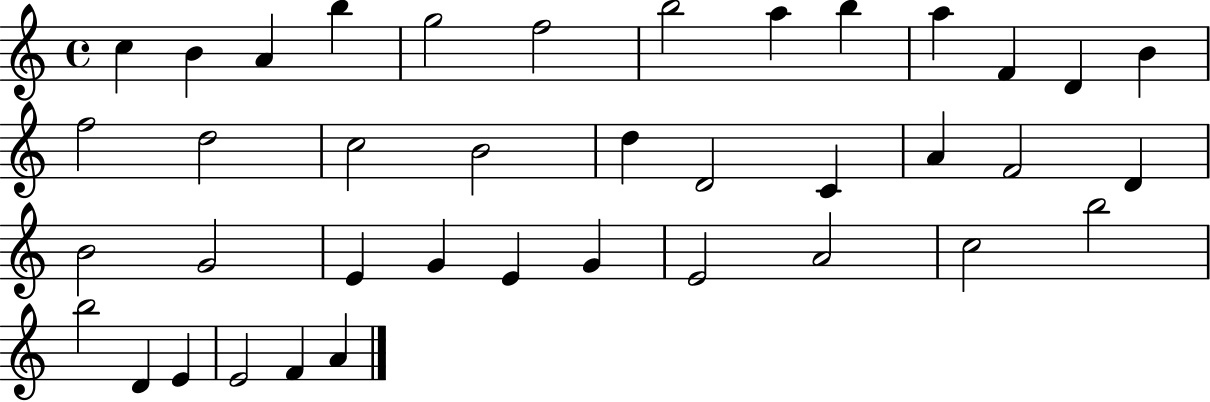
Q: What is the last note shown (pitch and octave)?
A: A4